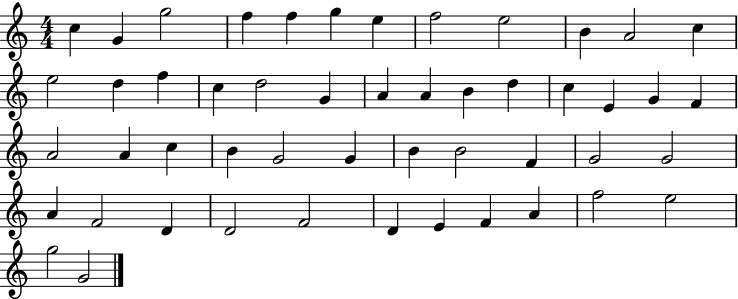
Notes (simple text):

C5/q G4/q G5/h F5/q F5/q G5/q E5/q F5/h E5/h B4/q A4/h C5/q E5/h D5/q F5/q C5/q D5/h G4/q A4/q A4/q B4/q D5/q C5/q E4/q G4/q F4/q A4/h A4/q C5/q B4/q G4/h G4/q B4/q B4/h F4/q G4/h G4/h A4/q F4/h D4/q D4/h F4/h D4/q E4/q F4/q A4/q F5/h E5/h G5/h G4/h